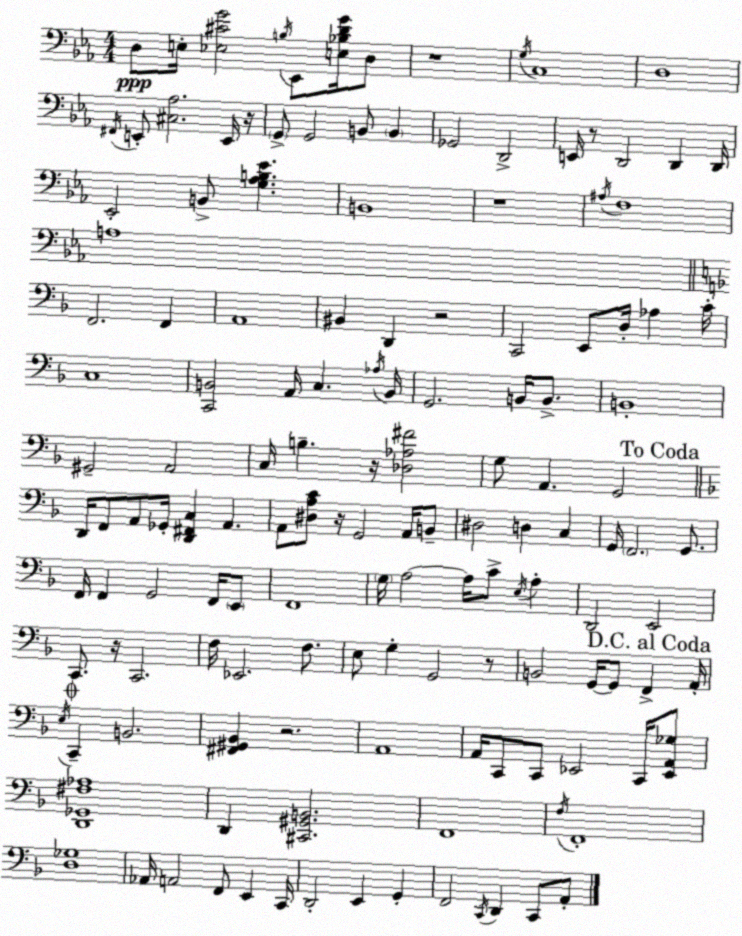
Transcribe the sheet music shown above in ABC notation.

X:1
T:
M:4/4
L:1/8
K:Cm clef=bass
!ppp!D, .=E,/2 [_E,^CG]4 {/=B,/2} _E,, [=E,_B,DG]/2 D, | z8 | {/G,/2} C,8 | D,8 |
{/^F,,/2} .=E,, [^C,A,]6 =E,,/2 z/2 | !accent!G,, G,,4 =B,, =B,,2 | _G,,4 !accent!D,,4 | =E,,/2 z D,,4 D,,2 D,,/2 |
.E,,4 !accent!=B,, [G,A,=B,E]3 | =B,,8 | z8 | {/^A,/2} F,8 |
=A,8 ||
K:Dm clef=bass
F,,6 F,,2 | A,,8 | ^B,,2 D,,2 z4 | C,,4 E,, .D,/2 _A,2 .C/2 |
C,8 | [C,,=B,,]4 A,,/2 C,3 {/_A,/2} =B,,/2 | G,,6 =B,,/2 !accent!=B,,3/2 | .=B,,8 |
!tenuto!^G,,4 A,,4 | C,/2 !tenuto!=B,3 z/2 [_D,_A,^F]4 | G, A,,3 G,,4 "^To Coda"||
K:Dm clef=bass
D,,/2 F,, A,, ._G,,/2 [D,,^F,,C,]2 A,,3 | A,, [^D,A,C] z/2 G,,4 A,,/2 !tenuto!=B,, | ^D,4 =D,2 C,2 | G,,/2 F,,6 G,,3/2 |
F,,/2 F,,2 G,,4 F,,/2 E,, | F,,8 | G,/2 A,4- A,/2 !accent!C {/E,/2} .A,2 | D,,4 E,,4 |
C,,3/2 z/2 C,,6 | F,/2 _E,,6 F,3/2 | E, .G,2 G,,4 z | =B,,4 G,,/2- G,, !accent!F,,2 .A,,/2 "^D.C. al Coda"|
{/E,/2} !coda!!tenuto!C,,2 =B,,6 | [^F,,^G,,B,,]2 z6 | A,,8 | A,,/2 C,, C,, _E,,4 C,,/2 [_E,,A,,_G,] |
[D,,_G,,^F,_A,]8 | D,,2 [^C,,^G,,=B,,]6 | F,,8 | {/F,/2} .F,,8 |
[D,_G,]8 | _A,,/2 =A,,4 F,, E,,2 C,,/2 | .D,,4 E,,2 .G,,2 | F,,4 {/C,,/2} D,,2 C,, .A,, |]